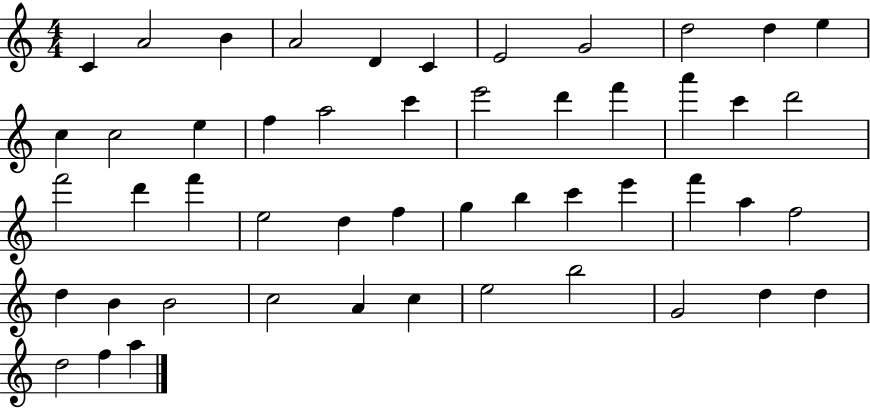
C4/q A4/h B4/q A4/h D4/q C4/q E4/h G4/h D5/h D5/q E5/q C5/q C5/h E5/q F5/q A5/h C6/q E6/h D6/q F6/q A6/q C6/q D6/h F6/h D6/q F6/q E5/h D5/q F5/q G5/q B5/q C6/q E6/q F6/q A5/q F5/h D5/q B4/q B4/h C5/h A4/q C5/q E5/h B5/h G4/h D5/q D5/q D5/h F5/q A5/q